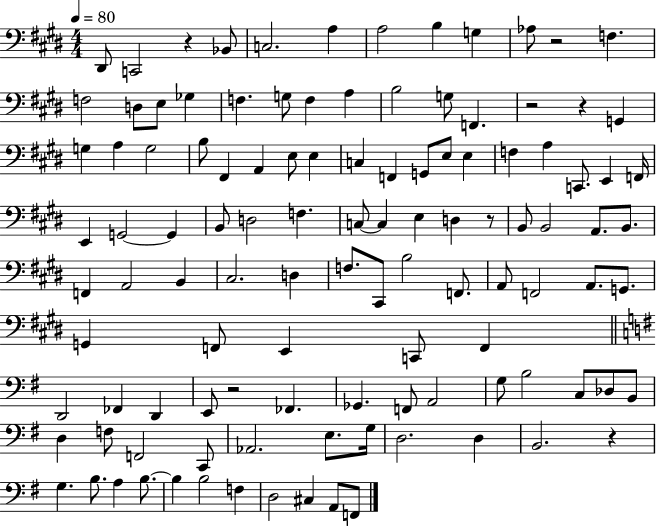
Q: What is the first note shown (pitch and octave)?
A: D#2